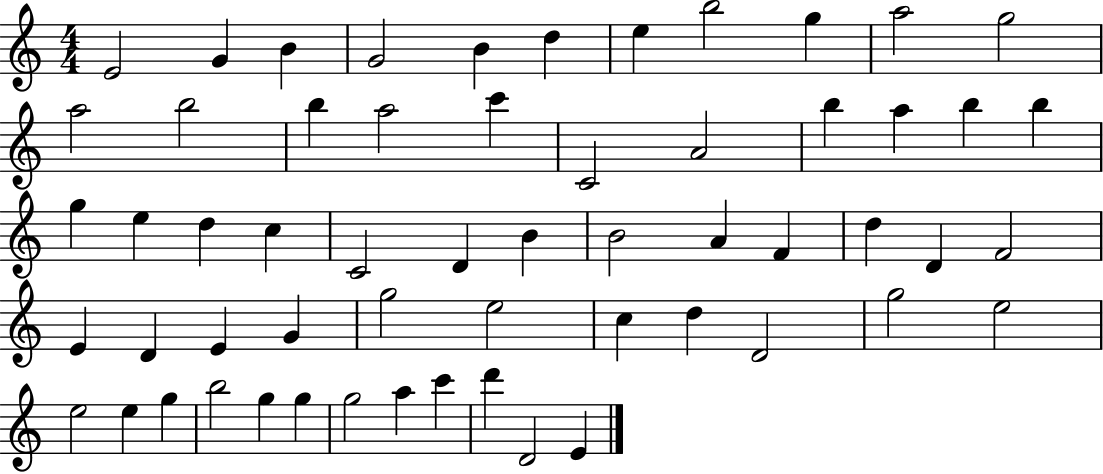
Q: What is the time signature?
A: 4/4